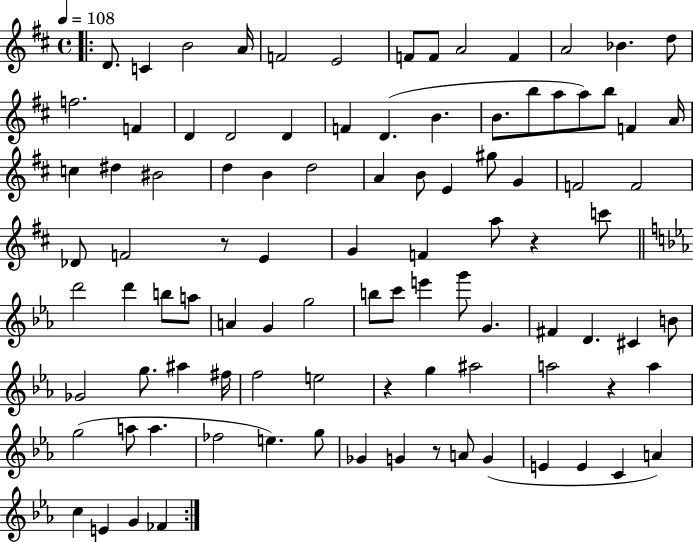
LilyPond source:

{
  \clef treble
  \time 4/4
  \defaultTimeSignature
  \key d \major
  \tempo 4 = 108
  \repeat volta 2 { \bar ".|:" d'8. c'4 b'2 a'16 | f'2 e'2 | f'8 f'8 a'2 f'4 | a'2 bes'4. d''8 | \break f''2. f'4 | d'4 d'2 d'4 | f'4 d'4.( b'4. | b'8. b''8 a''8 a''8) b''8 f'4 a'16 | \break c''4 dis''4 bis'2 | d''4 b'4 d''2 | a'4 b'8 e'4 gis''8 g'4 | f'2 f'2 | \break des'8 f'2 r8 e'4 | g'4 f'4 a''8 r4 c'''8 | \bar "||" \break \key c \minor d'''2 d'''4 b''8 a''8 | a'4 g'4 g''2 | b''8 c'''8 e'''4 g'''8 g'4. | fis'4 d'4. cis'4 b'8 | \break ges'2 g''8. ais''4 fis''16 | f''2 e''2 | r4 g''4 ais''2 | a''2 r4 a''4 | \break g''2( a''8 a''4. | fes''2 e''4.) g''8 | ges'4 g'4 r8 a'8 g'4( | e'4 e'4 c'4 a'4) | \break c''4 e'4 g'4 fes'4 | }
}